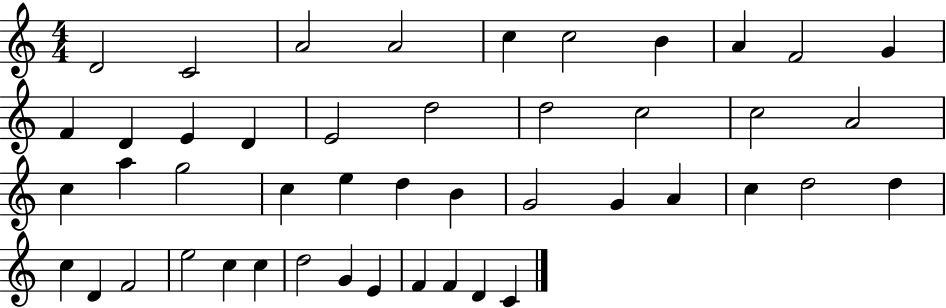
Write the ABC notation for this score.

X:1
T:
M:4/4
L:1/8
K:C
D4 C4 | A4 A4 | c2 c4 B2 | A2 F4 G2 |
F2 D2 E2 D2 | E4 d4 | d4 c4 | c4 A4 |
c2 a2 g4 | c2 e2 d2 B2 | G4 G2 A2 | c2 d4 d2 |
c2 D2 F4 | e4 c2 c2 | d4 G2 E2 | F2 F2 D2 C2 |]